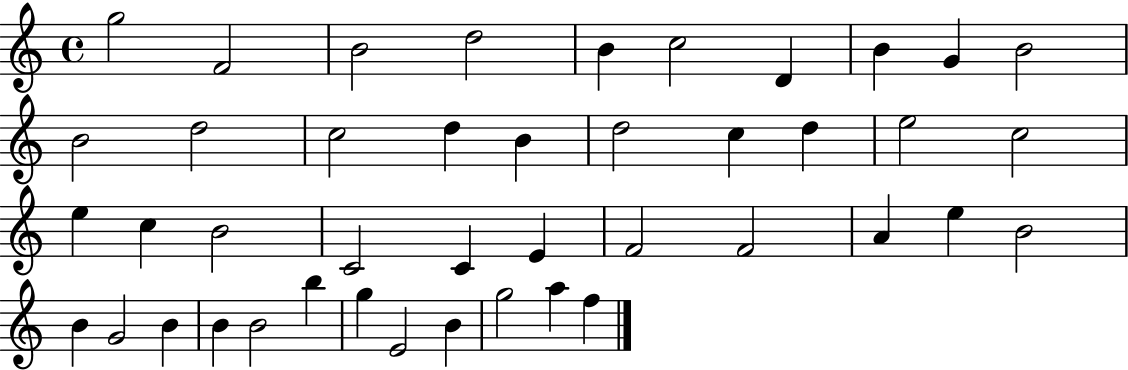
G5/h F4/h B4/h D5/h B4/q C5/h D4/q B4/q G4/q B4/h B4/h D5/h C5/h D5/q B4/q D5/h C5/q D5/q E5/h C5/h E5/q C5/q B4/h C4/h C4/q E4/q F4/h F4/h A4/q E5/q B4/h B4/q G4/h B4/q B4/q B4/h B5/q G5/q E4/h B4/q G5/h A5/q F5/q